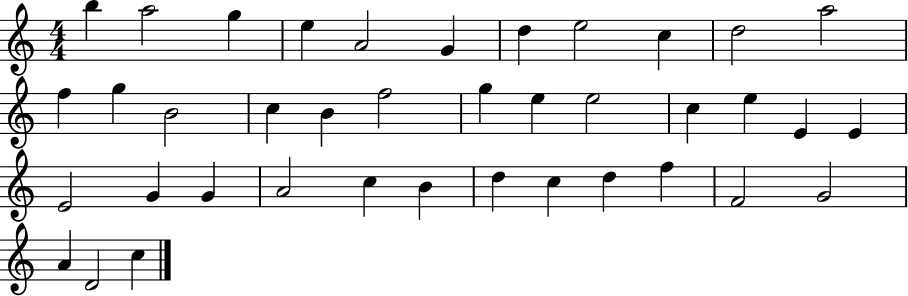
{
  \clef treble
  \numericTimeSignature
  \time 4/4
  \key c \major
  b''4 a''2 g''4 | e''4 a'2 g'4 | d''4 e''2 c''4 | d''2 a''2 | \break f''4 g''4 b'2 | c''4 b'4 f''2 | g''4 e''4 e''2 | c''4 e''4 e'4 e'4 | \break e'2 g'4 g'4 | a'2 c''4 b'4 | d''4 c''4 d''4 f''4 | f'2 g'2 | \break a'4 d'2 c''4 | \bar "|."
}